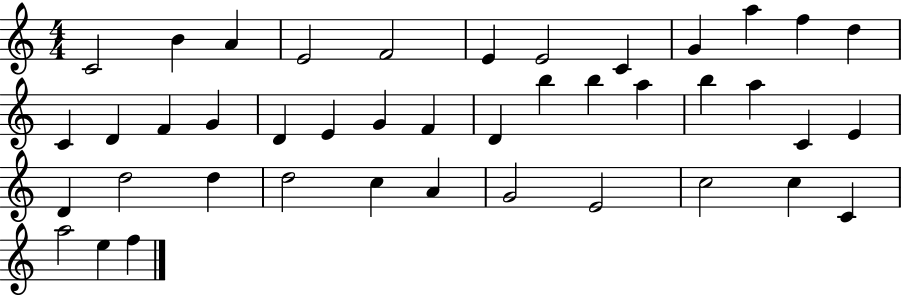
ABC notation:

X:1
T:
M:4/4
L:1/8
K:C
C4 B2 A2 | E4 F4 | E2 E4 C2 | G2 a2 f2 d2 |
C2 D2 F2 G2 | D2 E2 G2 F2 | D2 b2 b2 a2 | b2 a2 C2 E2 |
D2 d4 d2 | d4 c2 A2 | G4 E4 | c4 c2 C2 |
a4 e2 f2 |]